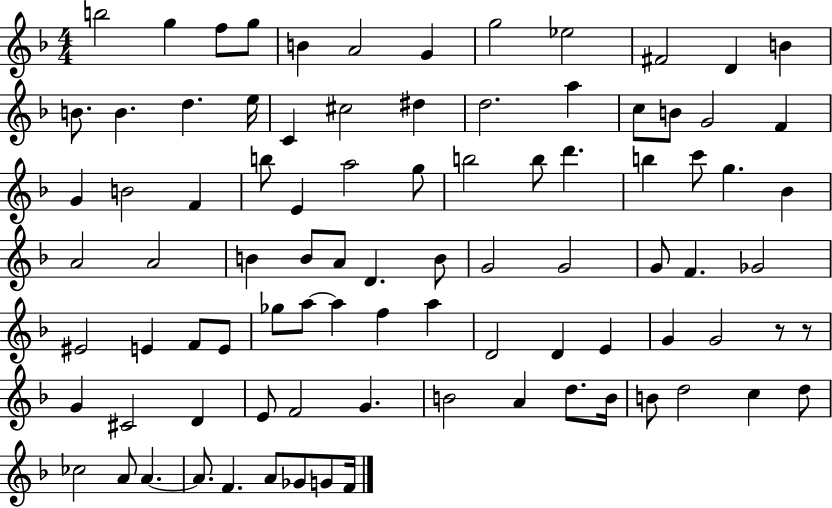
B5/h G5/q F5/e G5/e B4/q A4/h G4/q G5/h Eb5/h F#4/h D4/q B4/q B4/e. B4/q. D5/q. E5/s C4/q C#5/h D#5/q D5/h. A5/q C5/e B4/e G4/h F4/q G4/q B4/h F4/q B5/e E4/q A5/h G5/e B5/h B5/e D6/q. B5/q C6/e G5/q. Bb4/q A4/h A4/h B4/q B4/e A4/e D4/q. B4/e G4/h G4/h G4/e F4/q. Gb4/h E#4/h E4/q F4/e E4/e Gb5/e A5/e A5/q F5/q A5/q D4/h D4/q E4/q G4/q G4/h R/e R/e G4/q C#4/h D4/q E4/e F4/h G4/q. B4/h A4/q D5/e. B4/s B4/e D5/h C5/q D5/e Cb5/h A4/e A4/q. A4/e. F4/q. A4/e Gb4/e G4/e F4/s